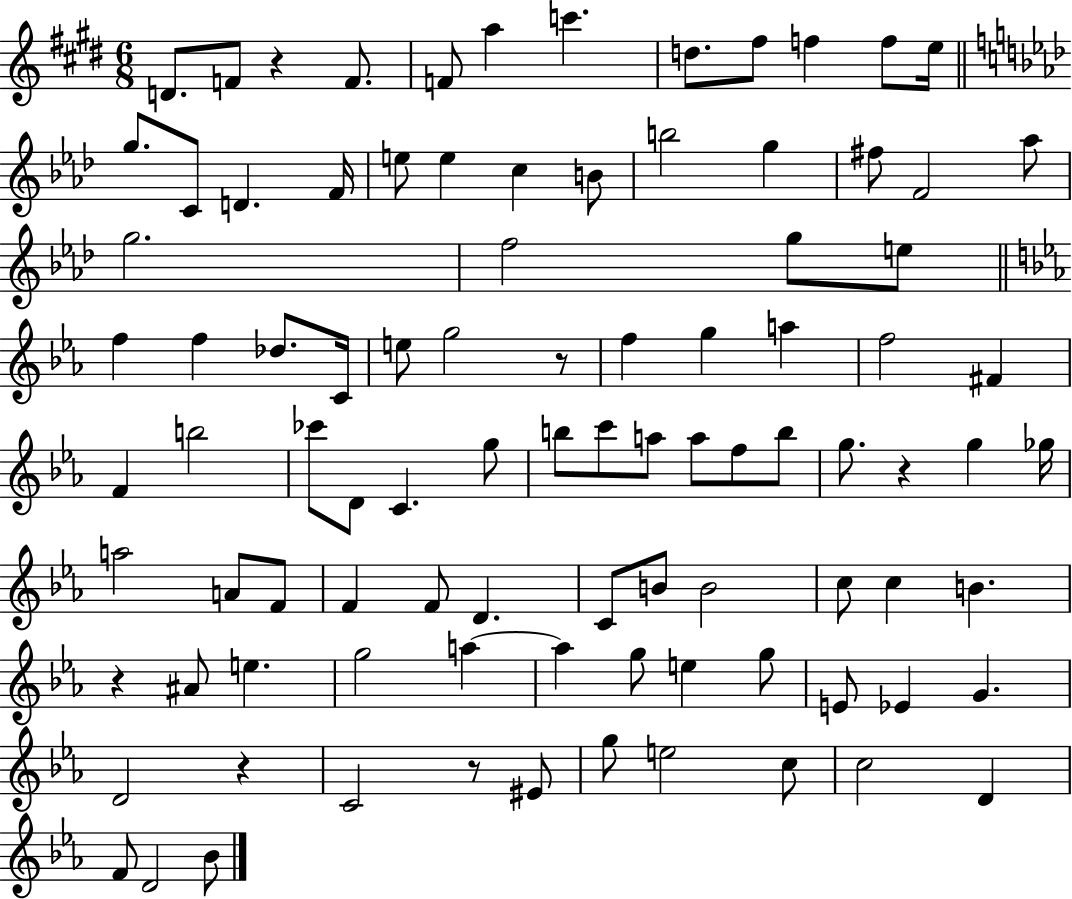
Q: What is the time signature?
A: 6/8